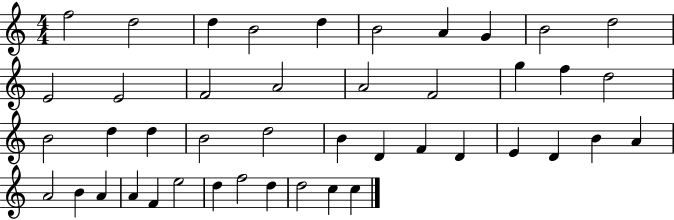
{
  \clef treble
  \numericTimeSignature
  \time 4/4
  \key c \major
  f''2 d''2 | d''4 b'2 d''4 | b'2 a'4 g'4 | b'2 d''2 | \break e'2 e'2 | f'2 a'2 | a'2 f'2 | g''4 f''4 d''2 | \break b'2 d''4 d''4 | b'2 d''2 | b'4 d'4 f'4 d'4 | e'4 d'4 b'4 a'4 | \break a'2 b'4 a'4 | a'4 f'4 e''2 | d''4 f''2 d''4 | d''2 c''4 c''4 | \break \bar "|."
}